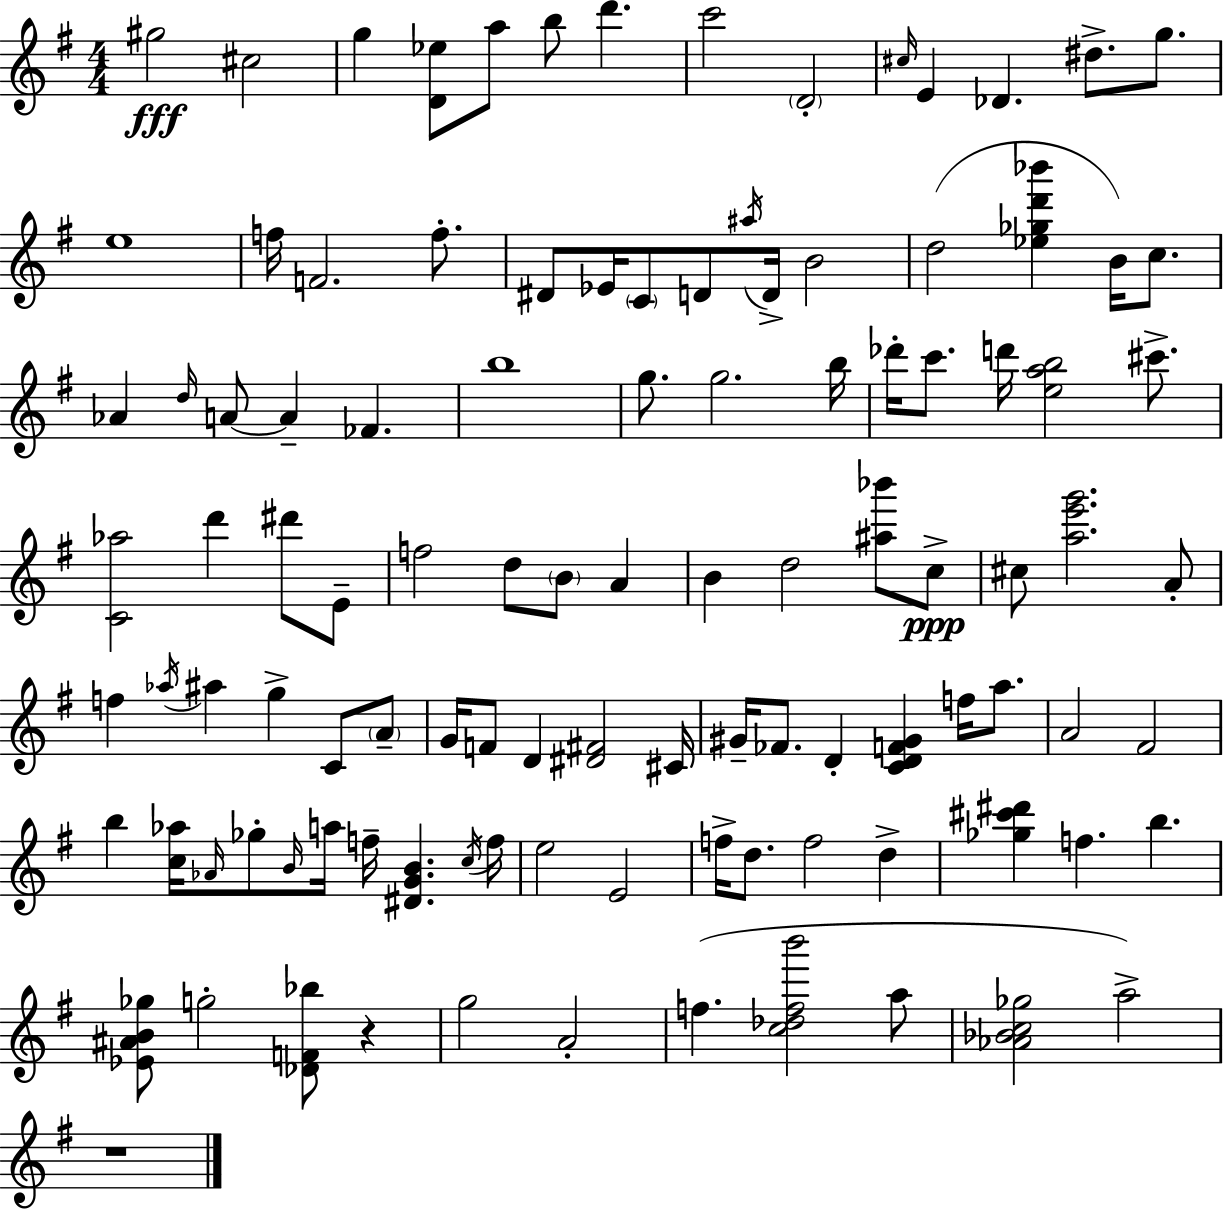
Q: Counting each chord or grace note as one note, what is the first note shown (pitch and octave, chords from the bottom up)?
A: G#5